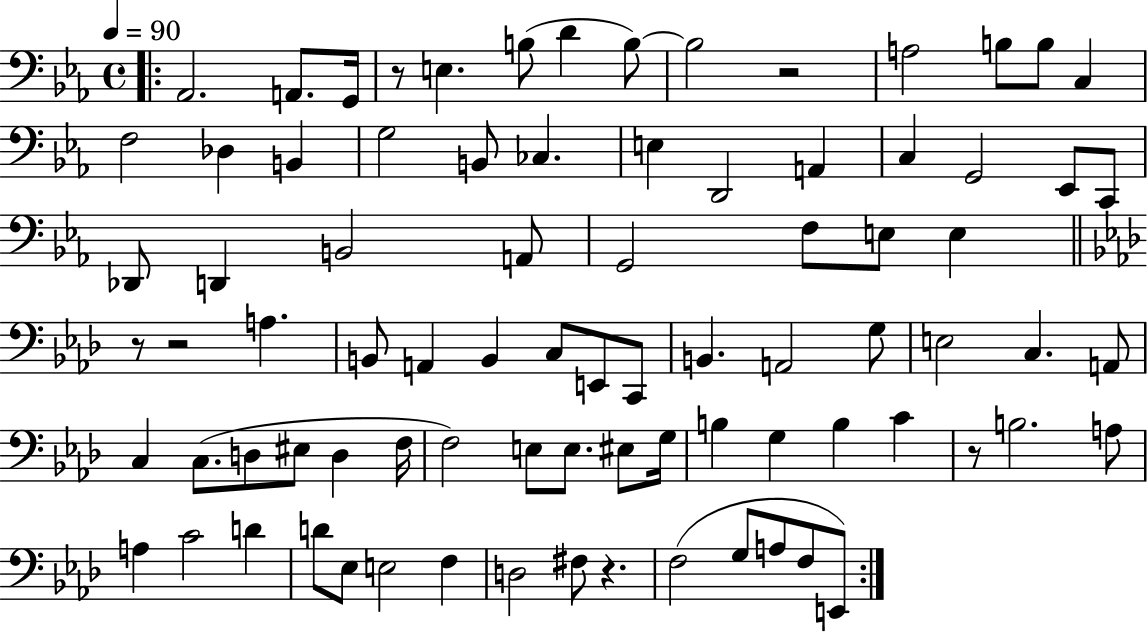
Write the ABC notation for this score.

X:1
T:
M:C
L:1/8
Q:1/4=90
K:Eb clef=bass
|: A,,6 =A,,3/2 G,,/2 | z =E,3 (=B, D2 =B,-) | =B,4 z4 | =A,4 =B, =B, C,2 |
F,4 _D,2 =B,,2 | G,4 =B,, _C,3 | =E,2 D,,4 =A,,2 | C,2 G,,4 E,, C,, |
_D,, =D,,2 =B,,4 =A,, | G,,4 F, =E, =E,2 ||
K:Ab clef=bass
z z4 =A,3 | =B,, =A,,2 =B,,2 C, =E,, C,, | =B,,3 =A,,4 G, | =E,4 C,3 =A,, |
C,2 (C,3/2 =D, ^E, =D,2 F,/2 | F,4) =E, =E,3/2 ^E, G,/2 | =B,2 G,2 =B,2 C2 | z =B,6 =A, |
=A,2 C4 =D2 | =D E, =E,4 F,2 | =D,4 ^F, z3 | (F,4 G, =A, F, =E,,) :|